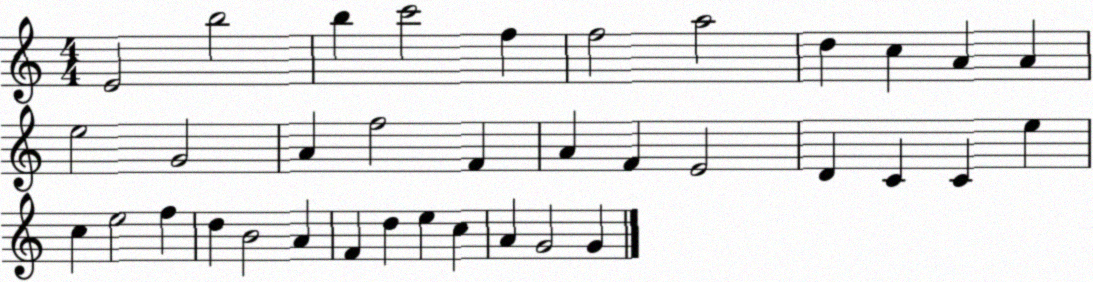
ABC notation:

X:1
T:
M:4/4
L:1/8
K:C
E4 b4 | b2 c'4 f2 | f4 a4 | d2 c2 A2 A2 |
e4 G4 | A2 f4 F2 | A2 F2 E4 | D2 C2 C2 e2 |
c2 e4 f2 | d2 B4 A2 | F2 d2 e2 c2 | A2 G4 G2 |]